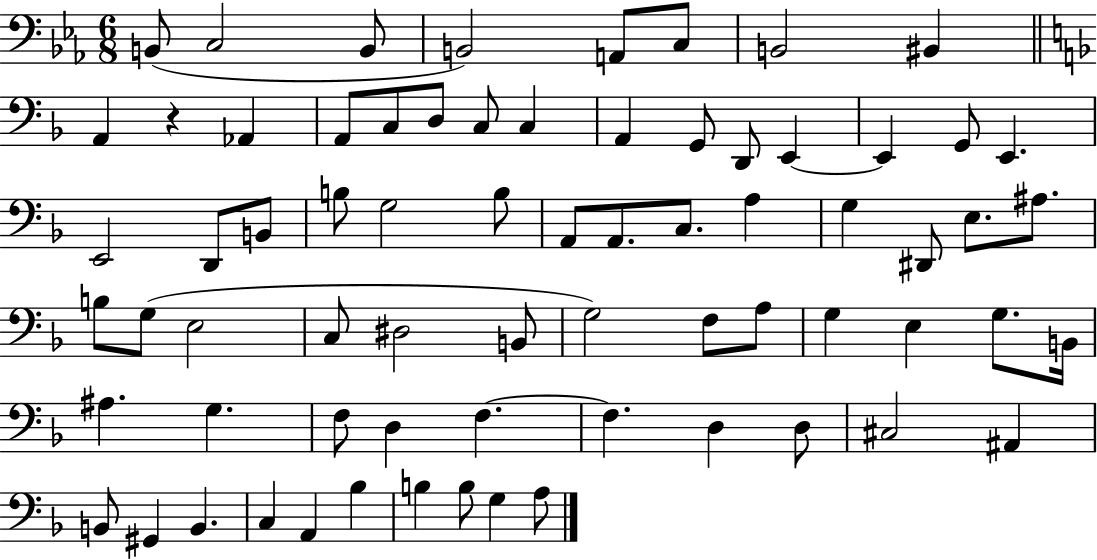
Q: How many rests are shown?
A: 1